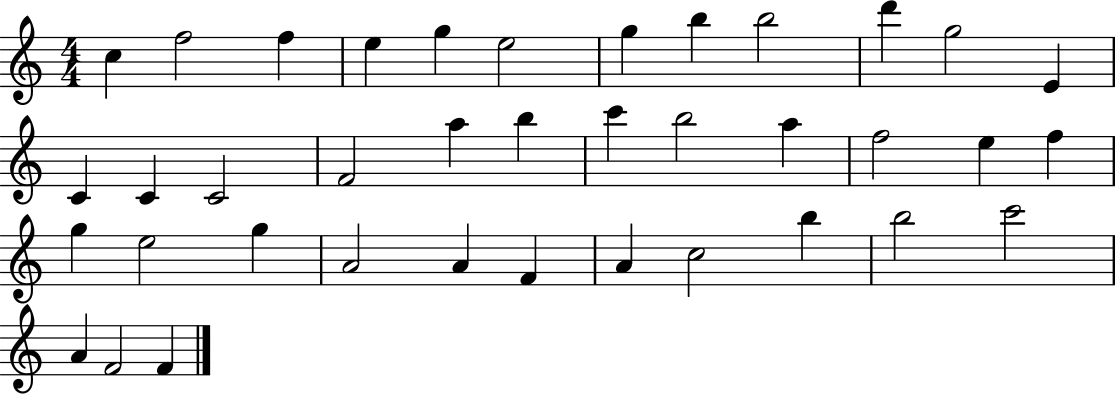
X:1
T:
M:4/4
L:1/8
K:C
c2 f4 f2 | e2 g2 e4 | g2 b2 b4 | d'2 g4 E2 |
C2 C2 C4 | F4 a2 b2 | c'2 b4 a2 | f4 e2 f2 |
g2 e4 g2 | A4 A2 F2 | A2 c4 b2 | b4 c'4 |
A2 F4 F2 |]